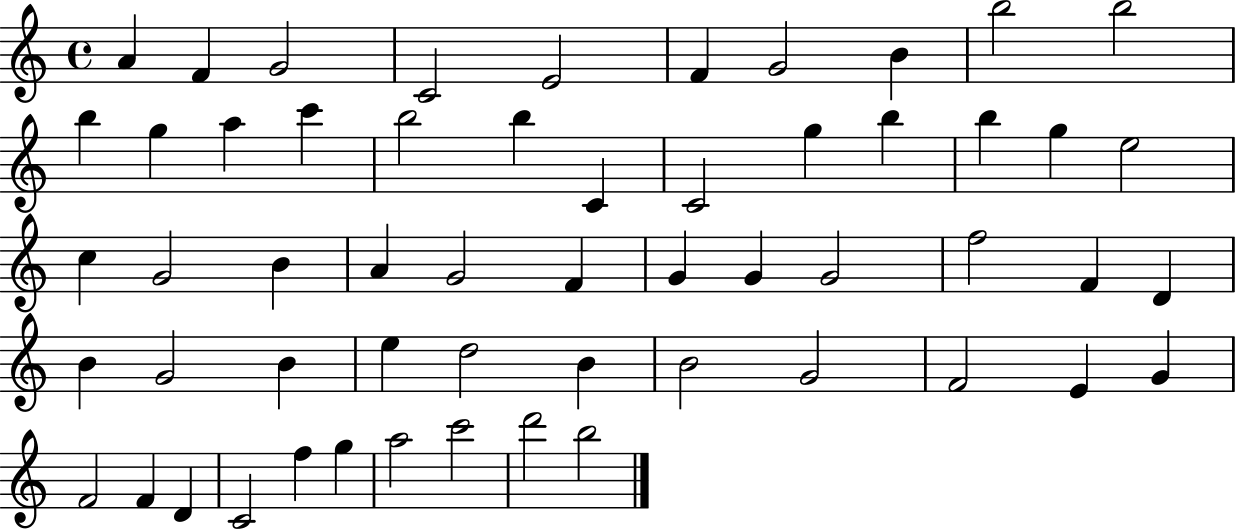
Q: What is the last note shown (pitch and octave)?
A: B5